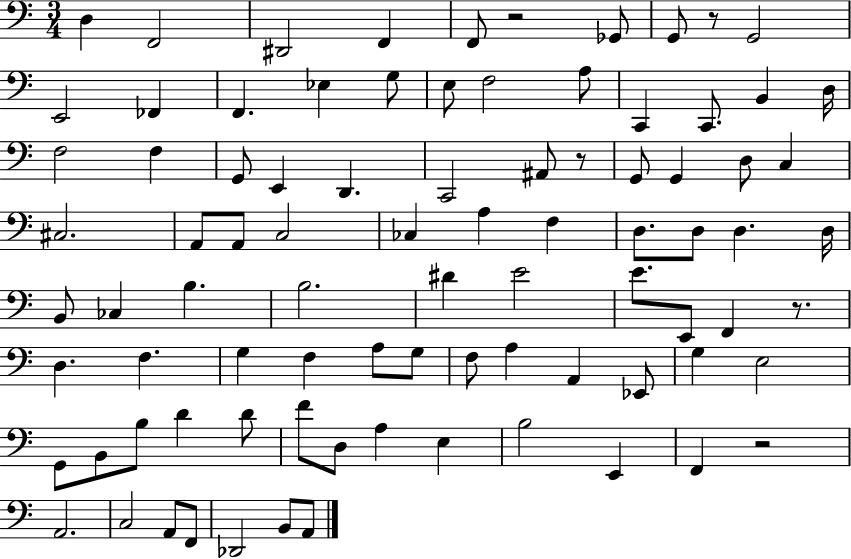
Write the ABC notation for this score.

X:1
T:
M:3/4
L:1/8
K:C clef=bass
D,2 F,,4 | ^D,,4 F,,2 | F,, z4 _G,, | G,, z G,,4 |
E,,4 _F,,2 | F,,3 _E,2 G, | E, F,4 A, | C,,2 C,,3/2 B,,2 D,/2 |
F,4 F,2 | G,, E,,2 D,,3 | C,,4 ^A,, z | G,, G,,2 D, C,2 |
^C,6 | A,, A,, C,4 | _C,2 A,2 F,2 | D,3/2 D, D,3 D,/2 |
B,, _C,2 B,3 | B,6 | ^D2 E4 | E3/2 E,, F,,2 z3/2 |
D,3 F,3 | G,2 F,2 A, G, | F, A,2 A,,2 _E,, | G,2 E,4 |
G,, B,, B, D2 D | F D, A,2 E,2 | B,4 E,,2 | F,,2 z4 |
A,,6 | C,4 A,, F,, | _D,,4 B,, A,, |]